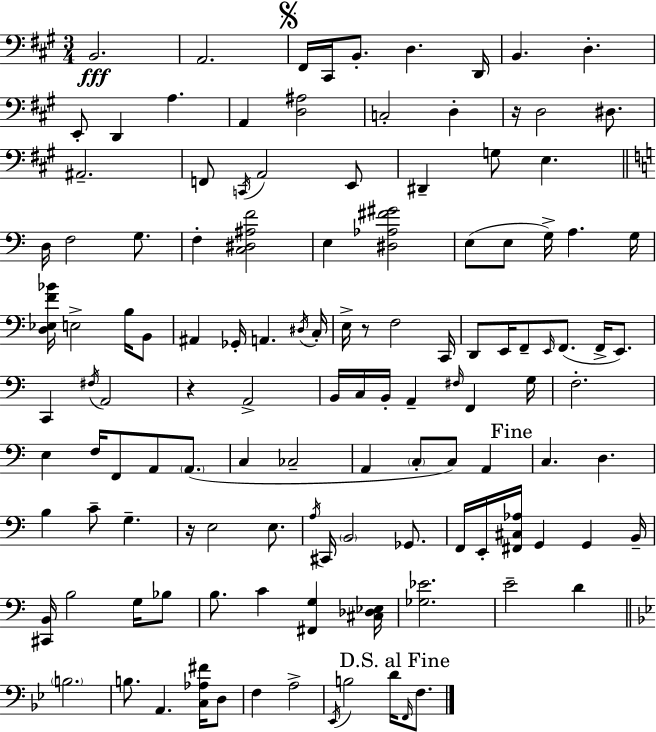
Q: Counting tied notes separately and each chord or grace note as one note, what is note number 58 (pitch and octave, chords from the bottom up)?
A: C2